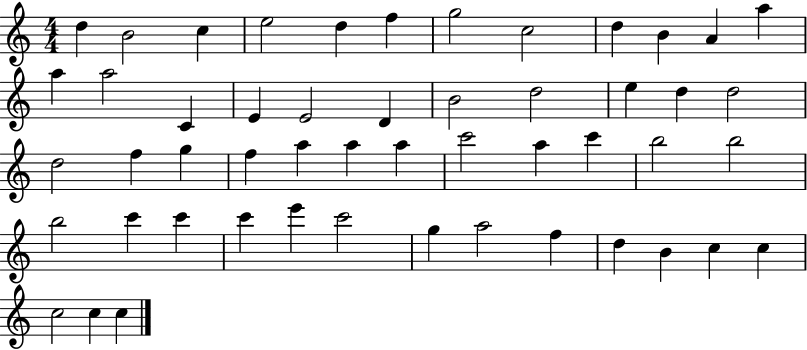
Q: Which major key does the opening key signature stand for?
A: C major